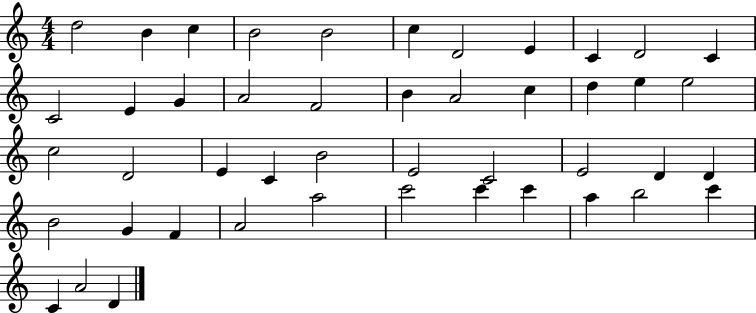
D5/h B4/q C5/q B4/h B4/h C5/q D4/h E4/q C4/q D4/h C4/q C4/h E4/q G4/q A4/h F4/h B4/q A4/h C5/q D5/q E5/q E5/h C5/h D4/h E4/q C4/q B4/h E4/h C4/h E4/h D4/q D4/q B4/h G4/q F4/q A4/h A5/h C6/h C6/q C6/q A5/q B5/h C6/q C4/q A4/h D4/q